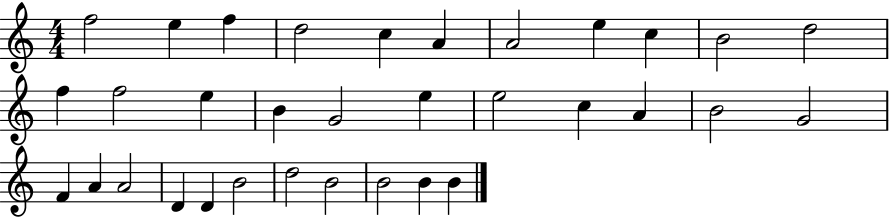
{
  \clef treble
  \numericTimeSignature
  \time 4/4
  \key c \major
  f''2 e''4 f''4 | d''2 c''4 a'4 | a'2 e''4 c''4 | b'2 d''2 | \break f''4 f''2 e''4 | b'4 g'2 e''4 | e''2 c''4 a'4 | b'2 g'2 | \break f'4 a'4 a'2 | d'4 d'4 b'2 | d''2 b'2 | b'2 b'4 b'4 | \break \bar "|."
}